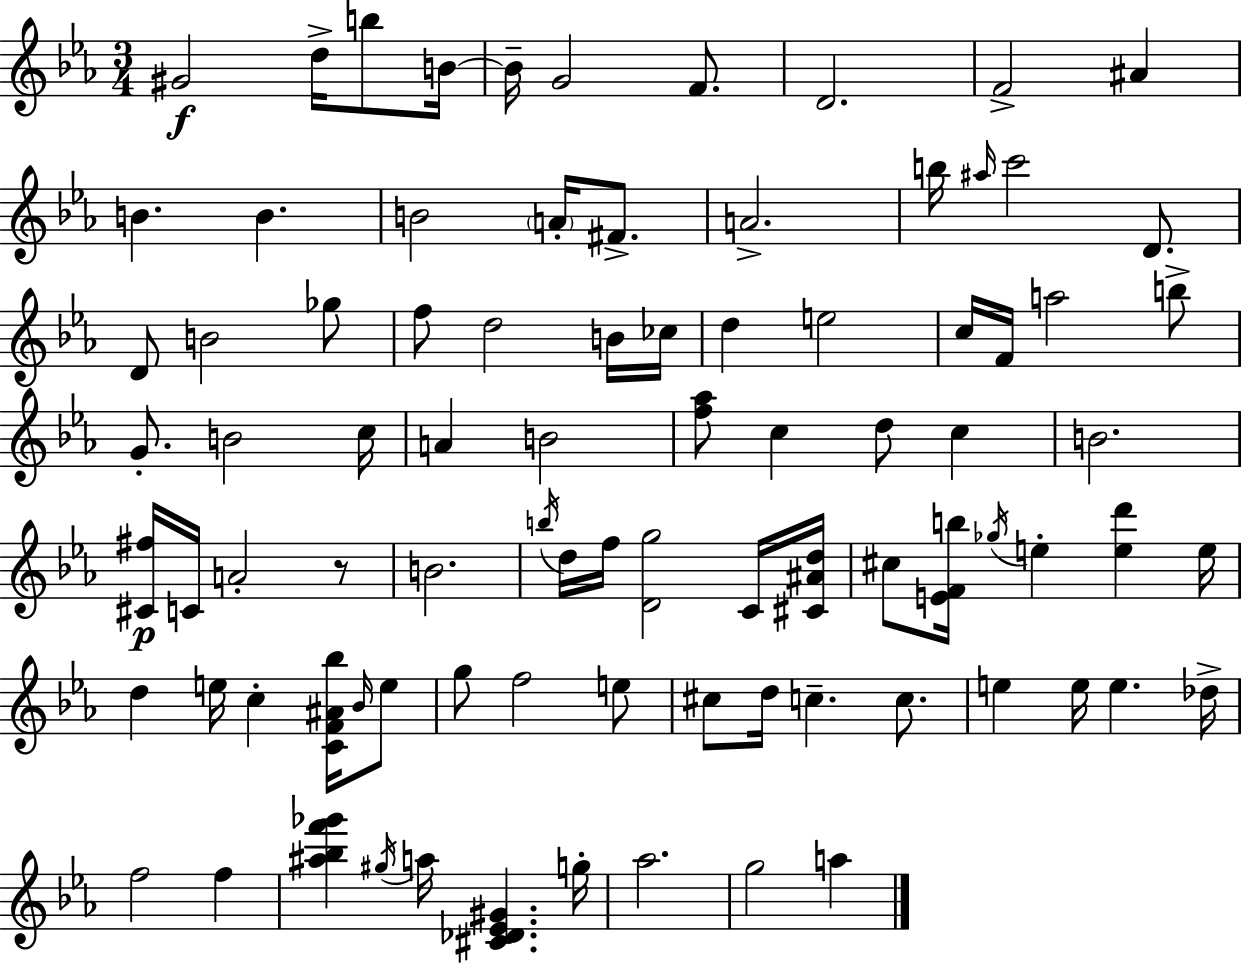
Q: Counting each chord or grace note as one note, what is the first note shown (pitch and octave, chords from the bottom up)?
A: G#4